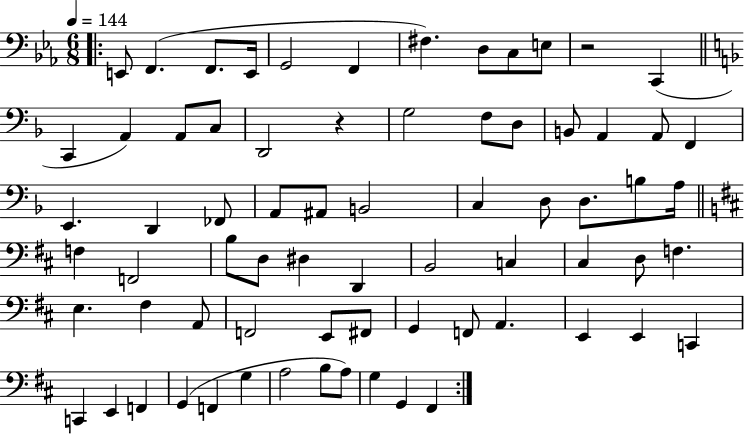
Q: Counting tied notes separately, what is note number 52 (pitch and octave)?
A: G2